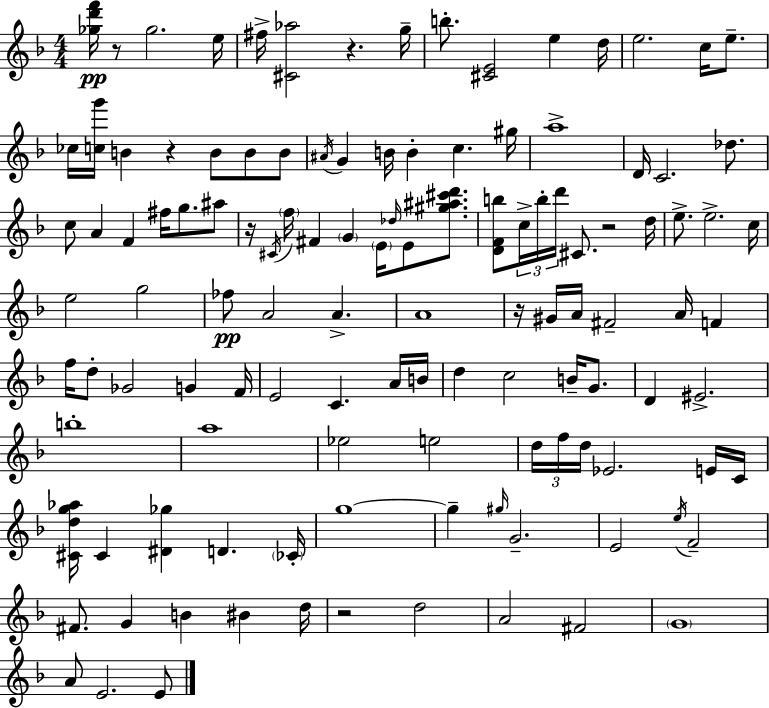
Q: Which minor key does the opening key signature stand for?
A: D minor